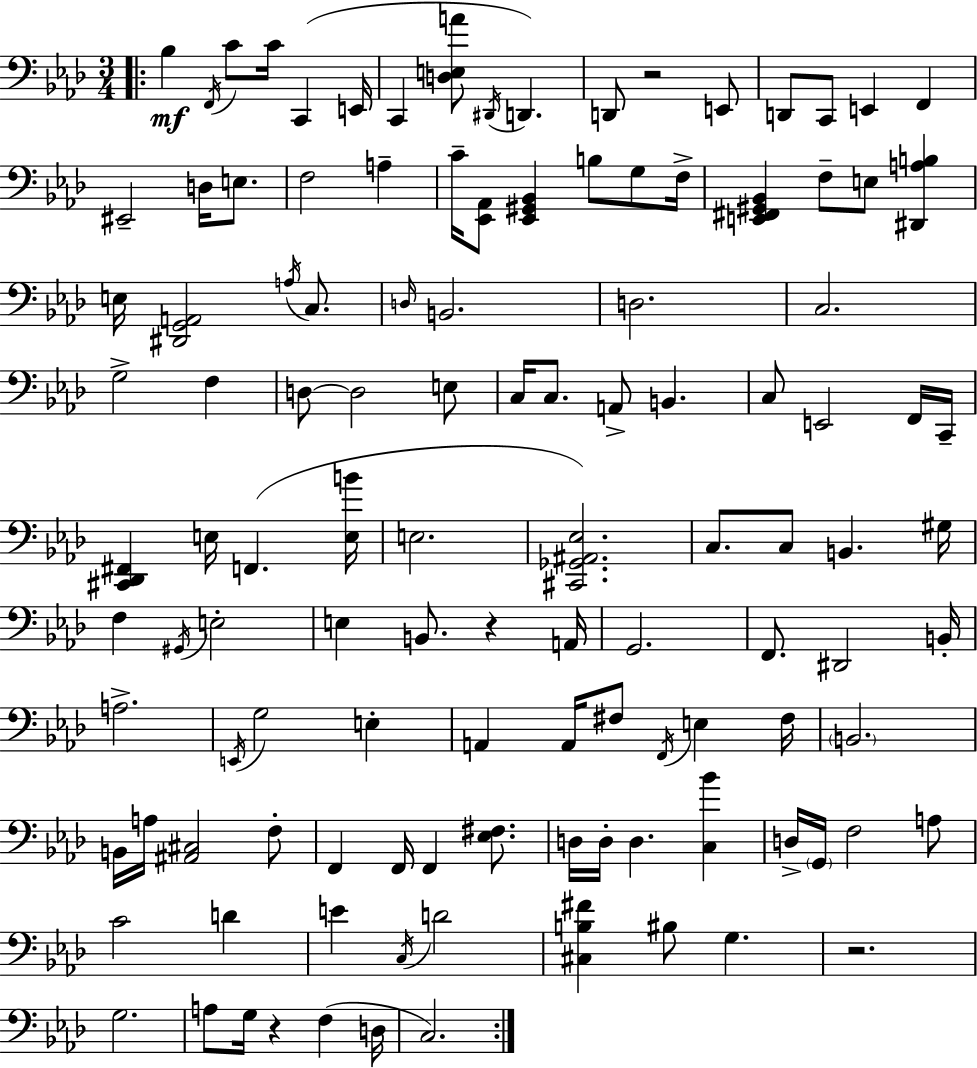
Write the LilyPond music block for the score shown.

{
  \clef bass
  \numericTimeSignature
  \time 3/4
  \key f \minor
  \repeat volta 2 { \bar ".|:" bes4\mf \acciaccatura { f,16 } c'8 c'16 c,4( e,16 | c,4 <d e a'>8 \acciaccatura { dis,16 }) d,4. | d,8 r2 e,8 | d,8 c,8 e,4 f,4 | \break eis,2-- d16 e8. | f2 a4-- | c'16-- <ees, aes,>8 <ees, gis, bes,>4 b8 g8 f16-> | <e, fis, gis, bes,>4 f8-- e8 <dis, a b>4 | \break e16 <dis, g, a,>2 \acciaccatura { a16 } c8. | \grace { d16 } b,2. | d2. | c2. | \break g2-> f4 | d8~ d2 e8 | c16 c8. a,8-> b,4. | c8 e,2 f,16 c,16-- | \break <cis, des, fis,>4 e16 f,4.( <e b'>16 | e2. | <cis, ges, ais, ees>2.) | c8. c8 b,4. gis16 | \break f4 \acciaccatura { gis,16 } e2-. | e4 b,8. r4 a,16 | g,2. | f,8. dis,2 b,16-. | \break a2.-> | \acciaccatura { e,16 } g2 e4-. | a,4 a,16 fis8 \acciaccatura { f,16 } e4 fis16 | \parenthesize b,2. | \break b,16 a16 <ais, cis>2 f8-. | f,4 f,16 f,4 <ees fis>8. | d16 d16-. d4. <c bes'>4 | d16-> \parenthesize g,16 f2 a8 | \break c'2 d'4 | e'4 \acciaccatura { c16 } d'2 | <cis b fis'>4 bis8 g4. | r2. | \break g2. | a8 g16 r4 f4( d16 | c2.) | }
}